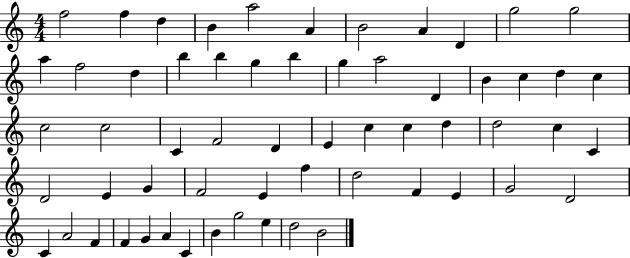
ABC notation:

X:1
T:
M:4/4
L:1/8
K:C
f4 f2 d2 | B2 a4 A2 | B4 A2 D2 | g4 g4 |
a2 f4 d2 | b2 b2 g2 b2 | g2 a4 D2 | B2 c2 d2 c2 |
c4 c4 | C2 F4 D2 | E2 c2 c2 d2 | d4 c2 C2 |
D4 E2 G2 | F4 E2 f2 | d4 F2 E2 | G4 D4 |
C2 A4 F2 | F2 G2 A2 C2 | B2 g4 e2 | d4 B4 |]